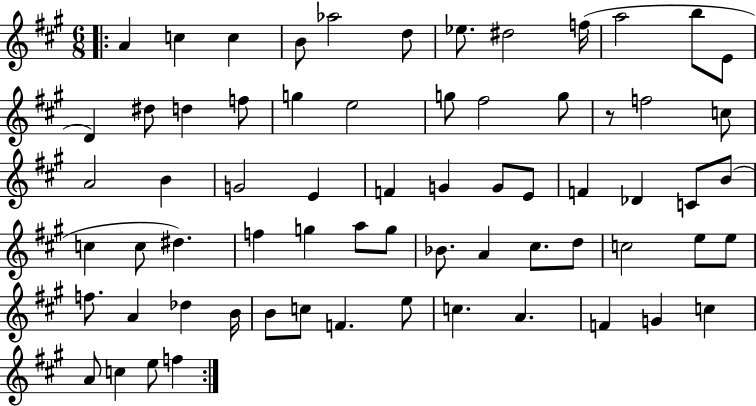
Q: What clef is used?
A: treble